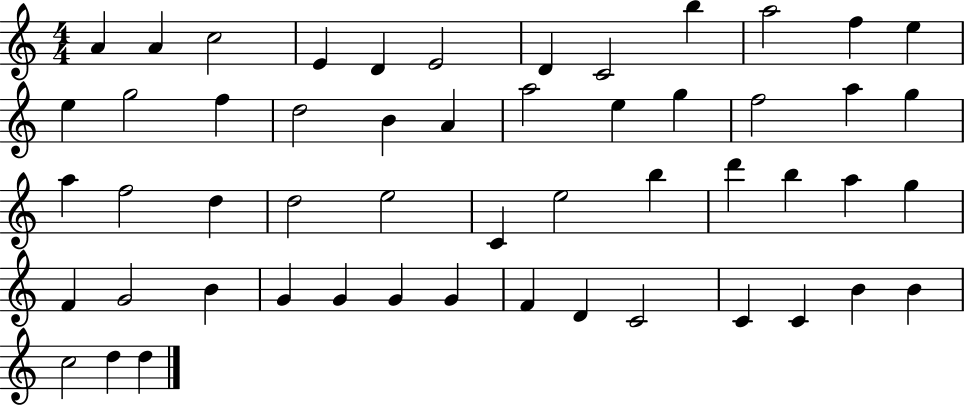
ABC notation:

X:1
T:
M:4/4
L:1/8
K:C
A2 A2 c4 | E2 D2 E4 | D2 C4 b2 | a4 f2 e2 |
e2 g4 f2 | d4 B2 A2 | a4 e2 g2 | f4 a2 g2 |
a2 f4 d2 | d4 e4 | C2 e4 b2 | d'2 b2 a2 g2 |
F2 G4 B2 | G2 G2 G2 G2 | F2 D2 C4 | C2 C2 B2 B2 |
c4 d2 d2 |]